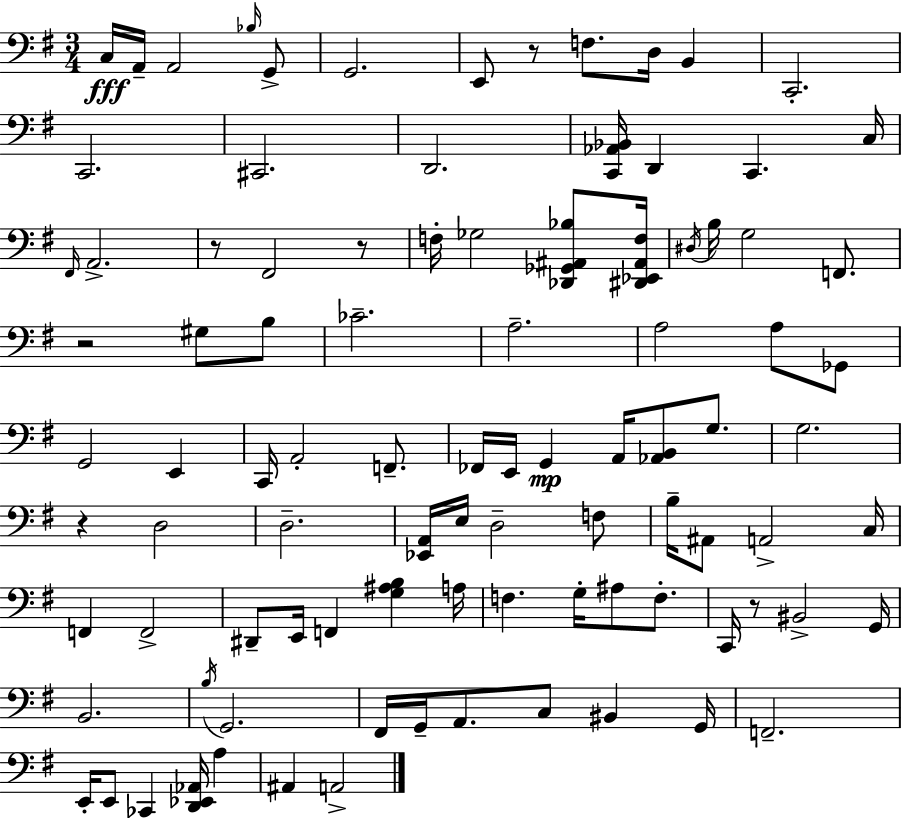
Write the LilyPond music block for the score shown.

{
  \clef bass
  \numericTimeSignature
  \time 3/4
  \key e \minor
  c16\fff a,16-- a,2 \grace { bes16 } g,8-> | g,2. | e,8 r8 f8. d16 b,4 | c,2.-. | \break c,2. | cis,2. | d,2. | <c, aes, bes,>16 d,4 c,4. c16 | \break \grace { fis,16 } a,2.-> | r8 fis,2 r8 | f16-. ges2 <des, ges, ais, bes>8 <dis, ees, ais, f>16 | \acciaccatura { dis16 } b16 g2 f,8. | \break r2 gis8 b8 | ces'2.-- | a2.-- | a2 a8 ges,8 | \break g,2 e,4 | c,16 a,2-. f,8.-- | fes,16 e,16 g,4\mp a,16 <aes, b,>8 g8. | g2. | \break r4 d2 | d2.-- | <ees, a,>16 e16 d2-- f8 | b16-- ais,8 a,2-> c16 | \break f,4 f,2-> | dis,8-- e,16 f,4 <g ais b>4 a16 | f4. g16-. ais8 f8.-. | c,16 r8 bis,2-> g,16 | \break b,2. | \acciaccatura { b16 } g,2. | fis,16 g,16-- a,8. c8 bis,4 g,16 | f,2.-- | \break e,16-. e,8 ces,4 <d, ees, aes,>16 a4 | ais,4 a,2-> | \bar "|."
}